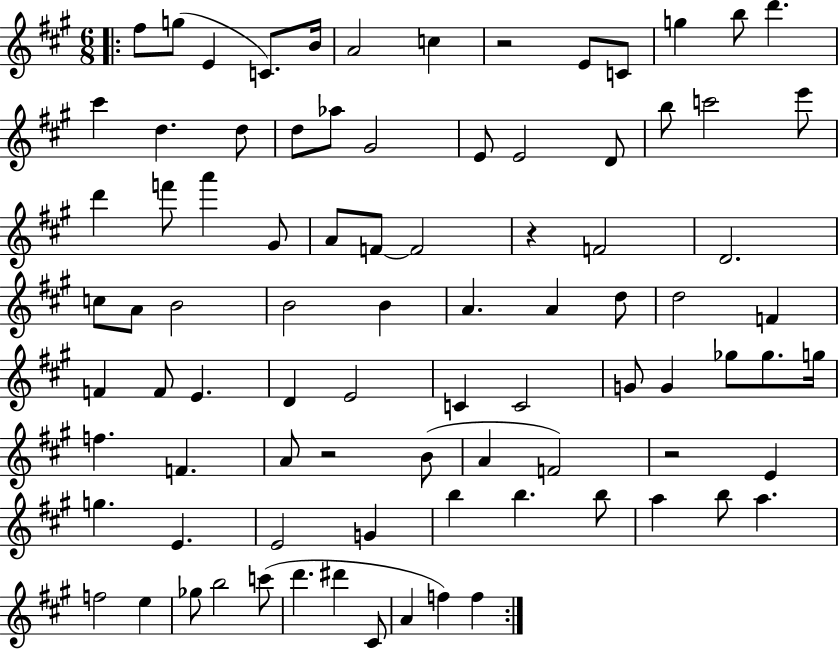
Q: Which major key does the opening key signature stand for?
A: A major